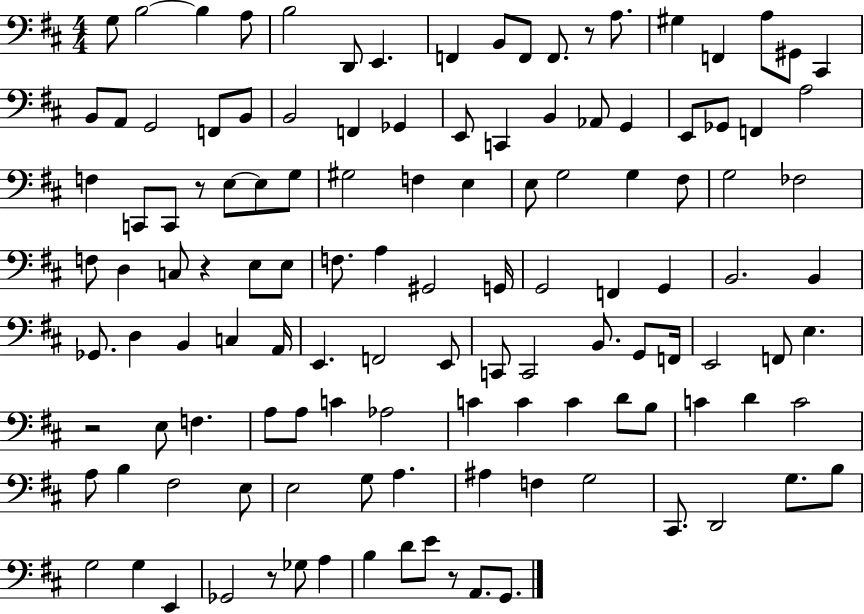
X:1
T:
M:4/4
L:1/8
K:D clef=bass
G, B,4- B,2 A, | B,4 D,, E,,3 | =F,,2 B,, =F,, =F,,3/2 z A,3/2 | ^G,2 =F,,2 A, ^G,, C,,2 |
B,, A,, G,,4 =F,, B,, | B,,4 =F,,2 _G,,2 | E,, =C,,2 B,,2 _A,, G,,2 | E,, _G,, =F,,2 A,4 |
=F,2 =C,, =C,, z E,- E, G, | ^G,4 =F,2 E,2 | E, G,4 G,2 F, | G,4 _F,4 |
=F, D,2 =C, z2 E, E, | =F,3/2 A,2 ^G,,4 =G,,/2 | G,,4 =F,,2 G,,2 | B,,6 B,,2 |
_G,,3/2 D,2 B,,2 =C,2 A,,/2 | E,,3 =F,,4 E,, | =C,, =C,,4 B,,3/2 G,, =F,,/2 | E,,4 =F,, E,3 |
z4 E, =F,3 | A, A, =C2 _A,4 | =C2 =C2 =C2 D B, | =C2 D2 =C4 |
A, B,2 F,4 E, | E,4 G, A,3 | ^A,2 =F,2 G,4 | C,,3/2 D,,4 G,3/2 B, |
G,4 G,2 E,,2 | _G,,4 z _G, A,2 | B,2 D E z A,,3/2 G,,3/2 |]